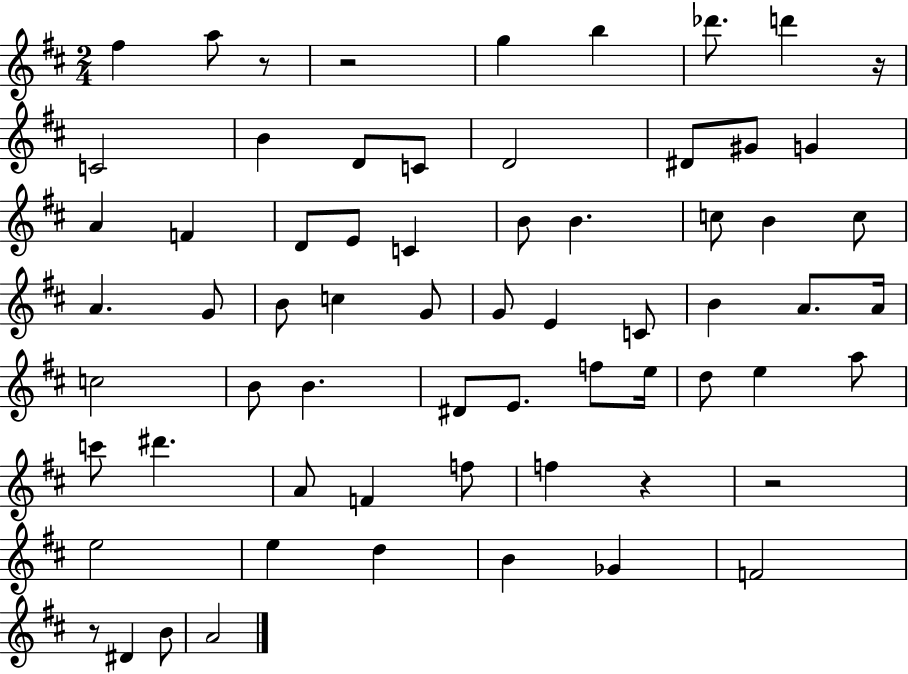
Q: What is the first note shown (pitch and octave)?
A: F#5